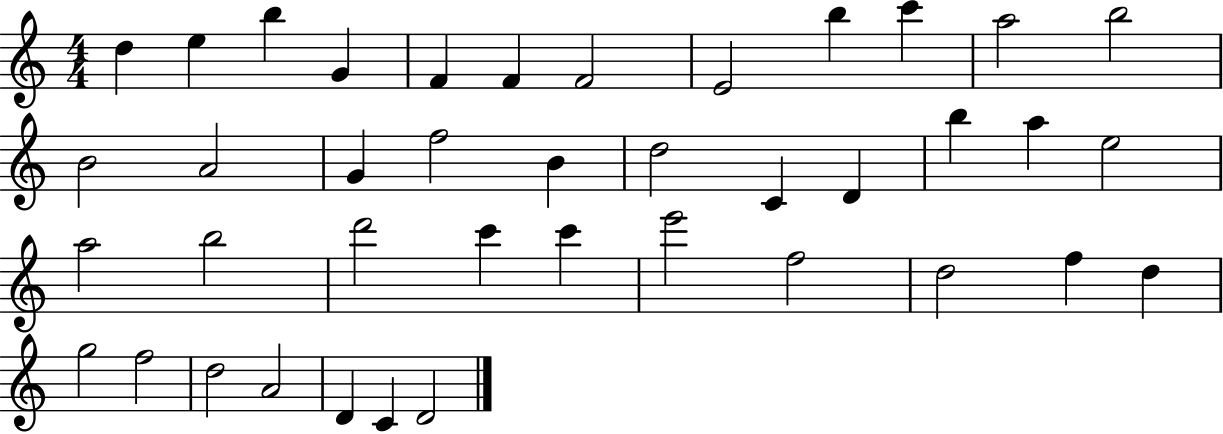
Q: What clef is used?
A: treble